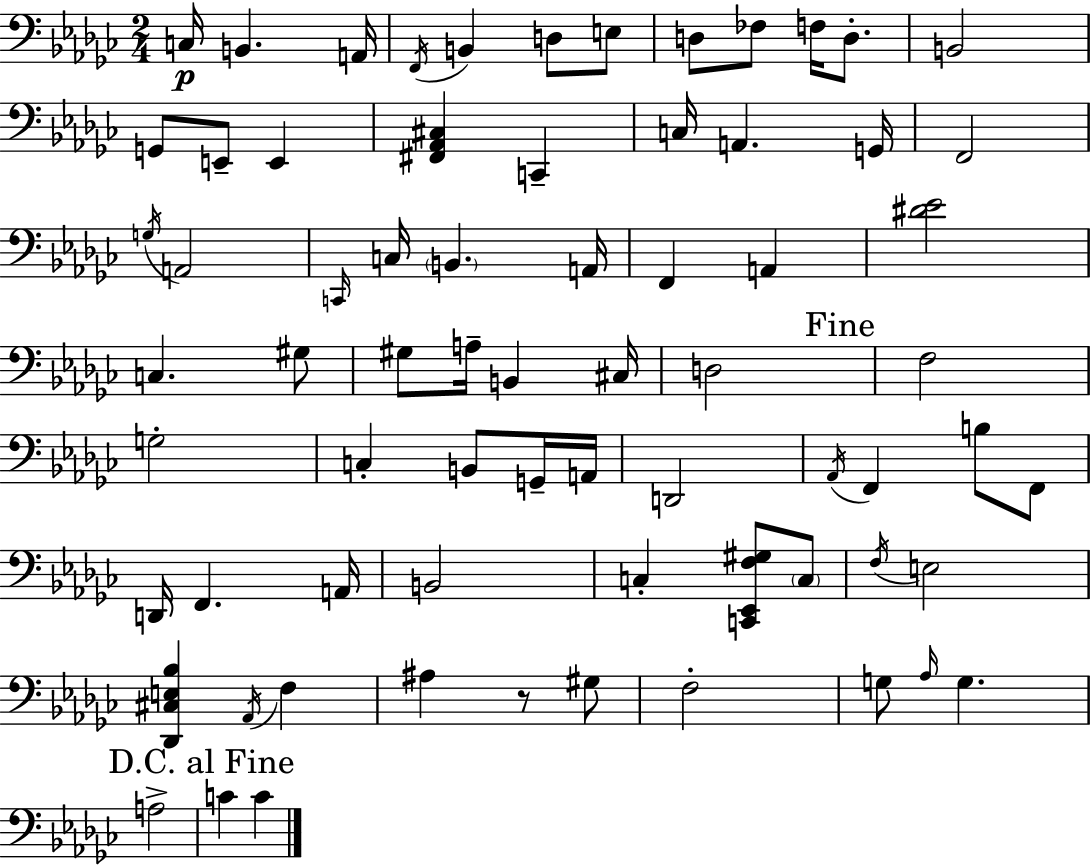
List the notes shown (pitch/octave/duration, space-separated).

C3/s B2/q. A2/s {F2/s} B2/q D3/e E3/e D3/e Fb3/e F3/s D3/e. B2/h G2/e E2/e E2/q [F#2,Ab2,C#3]/q C2/q C3/s A2/q. G2/s F2/h {G3/s} A2/h {C2/s} C3/s B2/q. A2/s F2/q A2/q [D#4,Eb4]/h C3/q. G#3/e G#3/e A3/s B2/q C#3/s D3/h F3/h G3/h C3/q B2/e G2/s A2/s D2/h {Ab2/s} F2/q B3/e F2/e D2/s F2/q. A2/s B2/h C3/q [C2,Eb2,F3,G#3]/e C3/e {F3/s} E3/h [Db2,C#3,E3,Bb3]/q {Ab2/s} F3/q A#3/q R/e G#3/e F3/h G3/e {Ab3/s} G3/q. A3/h C4/q C4/q